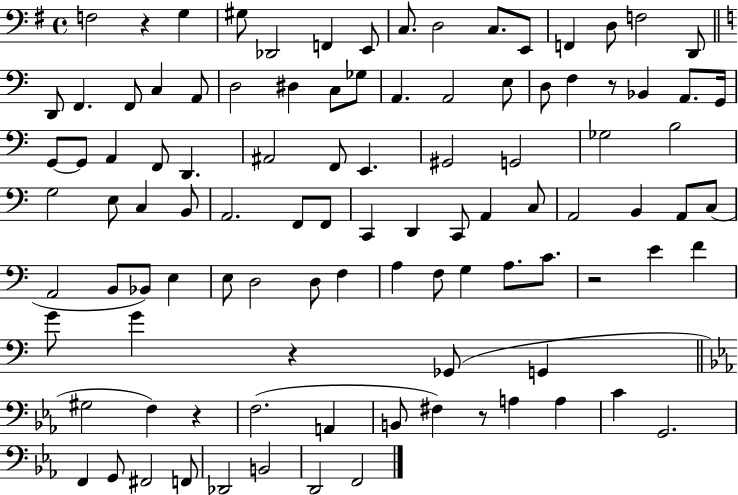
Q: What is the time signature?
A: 4/4